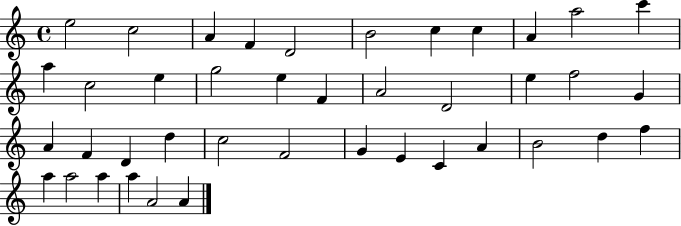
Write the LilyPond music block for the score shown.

{
  \clef treble
  \time 4/4
  \defaultTimeSignature
  \key c \major
  e''2 c''2 | a'4 f'4 d'2 | b'2 c''4 c''4 | a'4 a''2 c'''4 | \break a''4 c''2 e''4 | g''2 e''4 f'4 | a'2 d'2 | e''4 f''2 g'4 | \break a'4 f'4 d'4 d''4 | c''2 f'2 | g'4 e'4 c'4 a'4 | b'2 d''4 f''4 | \break a''4 a''2 a''4 | a''4 a'2 a'4 | \bar "|."
}